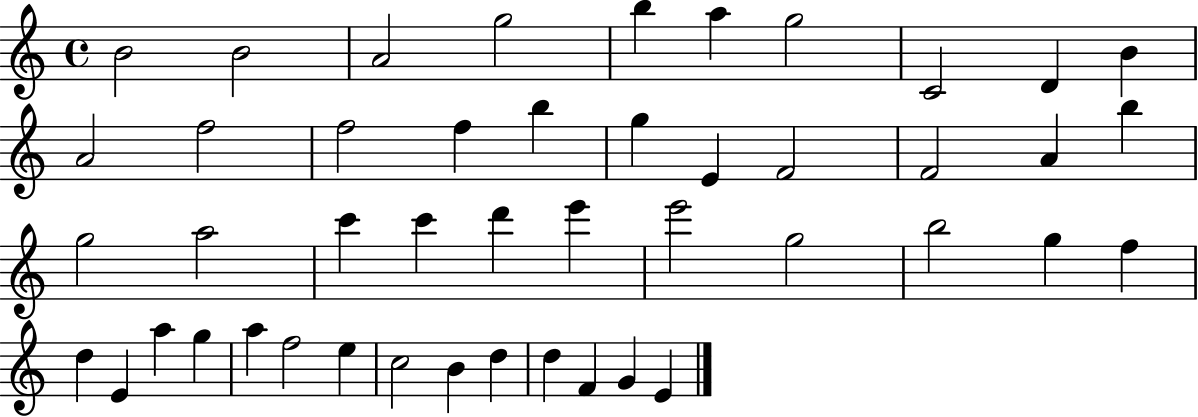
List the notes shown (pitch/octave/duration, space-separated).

B4/h B4/h A4/h G5/h B5/q A5/q G5/h C4/h D4/q B4/q A4/h F5/h F5/h F5/q B5/q G5/q E4/q F4/h F4/h A4/q B5/q G5/h A5/h C6/q C6/q D6/q E6/q E6/h G5/h B5/h G5/q F5/q D5/q E4/q A5/q G5/q A5/q F5/h E5/q C5/h B4/q D5/q D5/q F4/q G4/q E4/q